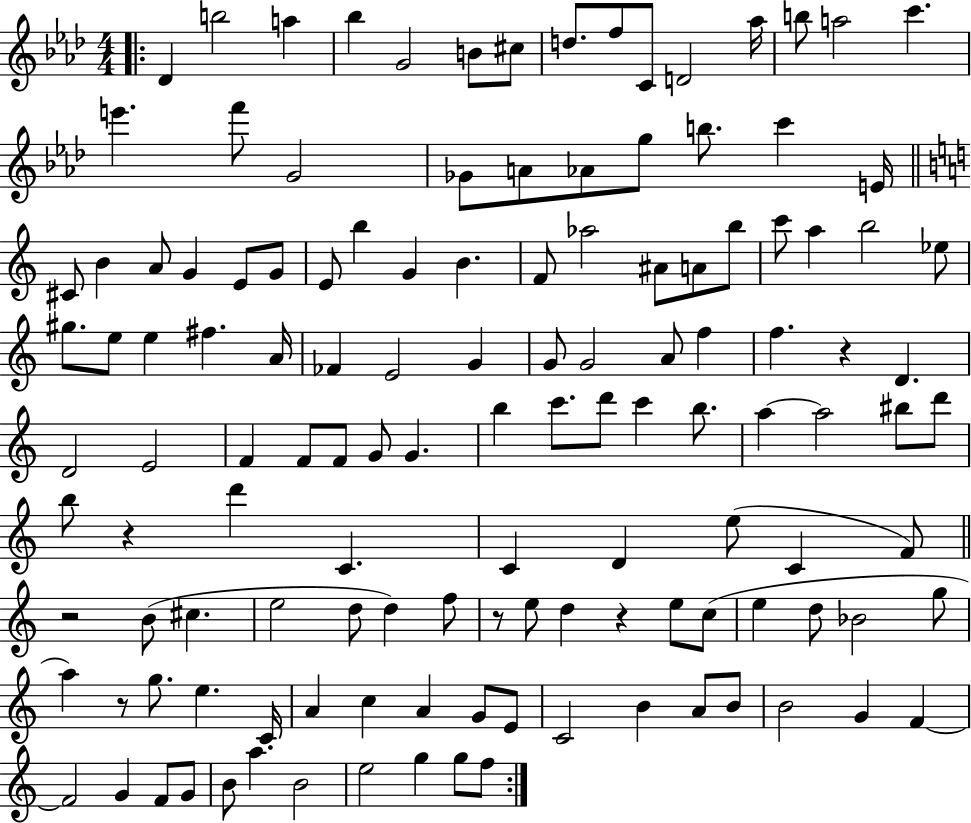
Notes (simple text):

Db4/q B5/h A5/q Bb5/q G4/h B4/e C#5/e D5/e. F5/e C4/e D4/h Ab5/s B5/e A5/h C6/q. E6/q. F6/e G4/h Gb4/e A4/e Ab4/e G5/e B5/e. C6/q E4/s C#4/e B4/q A4/e G4/q E4/e G4/e E4/e B5/q G4/q B4/q. F4/e Ab5/h A#4/e A4/e B5/e C6/e A5/q B5/h Eb5/e G#5/e. E5/e E5/q F#5/q. A4/s Fb4/q E4/h G4/q G4/e G4/h A4/e F5/q F5/q. R/q D4/q. D4/h E4/h F4/q F4/e F4/e G4/e G4/q. B5/q C6/e. D6/e C6/q B5/e. A5/q A5/h B#5/e D6/e B5/e R/q D6/q C4/q. C4/q D4/q E5/e C4/q F4/e R/h B4/e C#5/q. E5/h D5/e D5/q F5/e R/e E5/e D5/q R/q E5/e C5/e E5/q D5/e Bb4/h G5/e A5/q R/e G5/e. E5/q. C4/s A4/q C5/q A4/q G4/e E4/e C4/h B4/q A4/e B4/e B4/h G4/q F4/q F4/h G4/q F4/e G4/e B4/e A5/q. B4/h E5/h G5/q G5/e F5/e